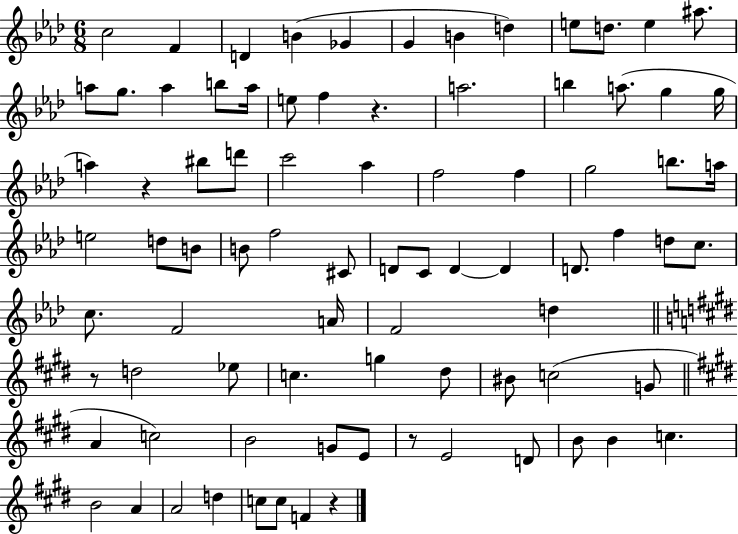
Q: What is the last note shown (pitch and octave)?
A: F4